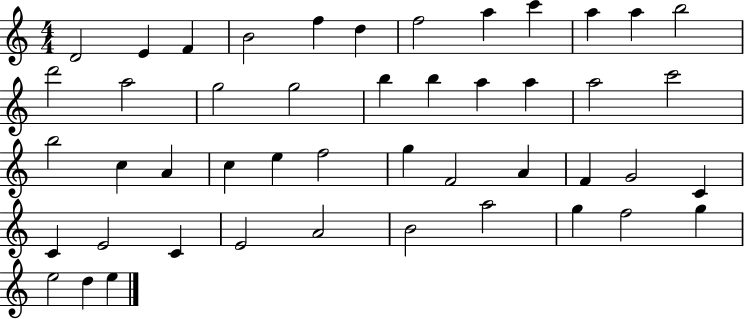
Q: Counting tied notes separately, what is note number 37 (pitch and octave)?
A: C4